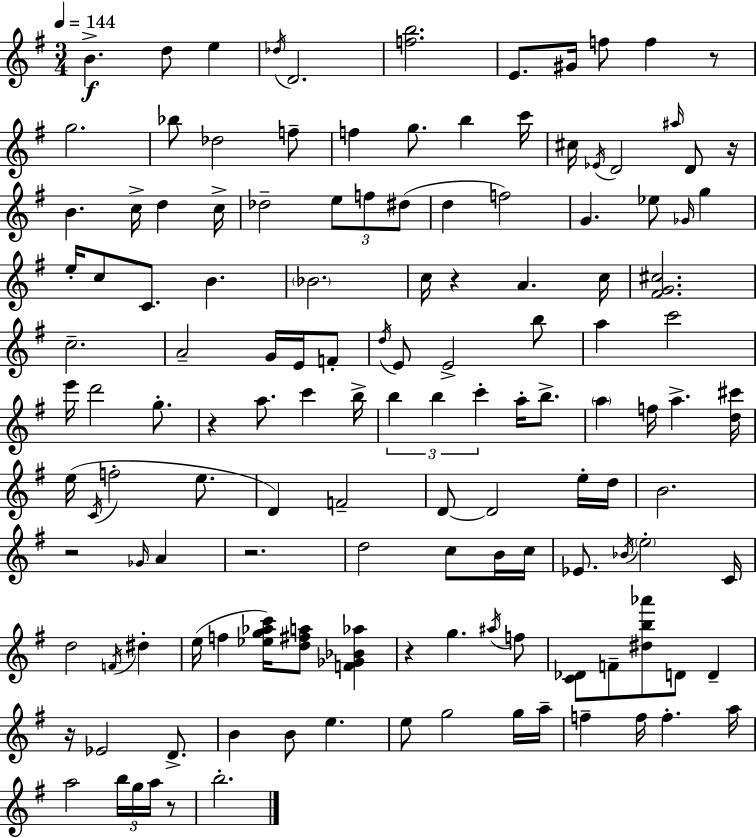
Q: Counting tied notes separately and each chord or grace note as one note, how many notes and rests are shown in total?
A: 136